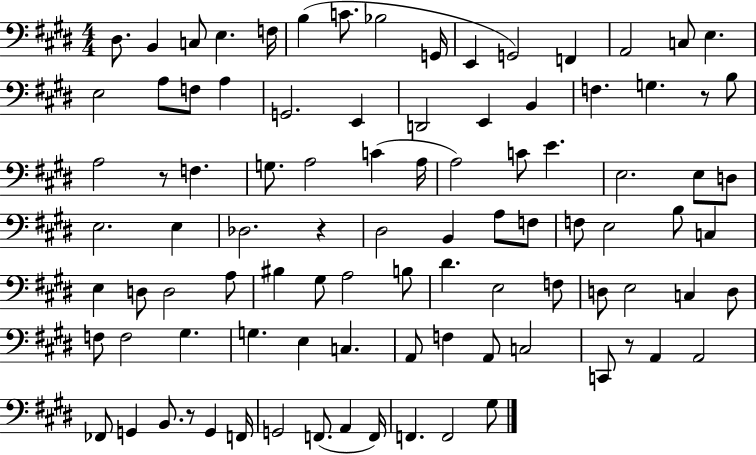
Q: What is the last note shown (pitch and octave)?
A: G#3